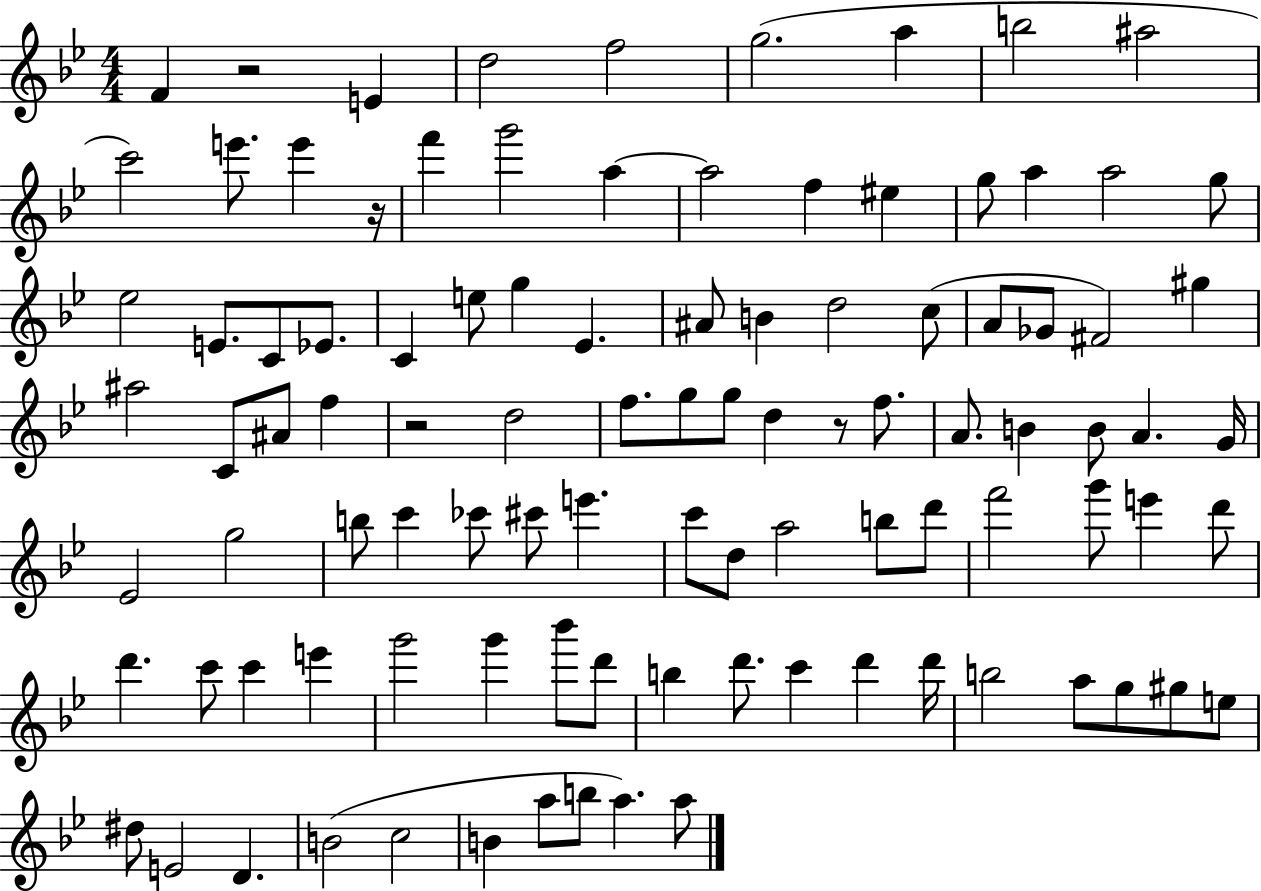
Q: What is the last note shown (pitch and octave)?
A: A5